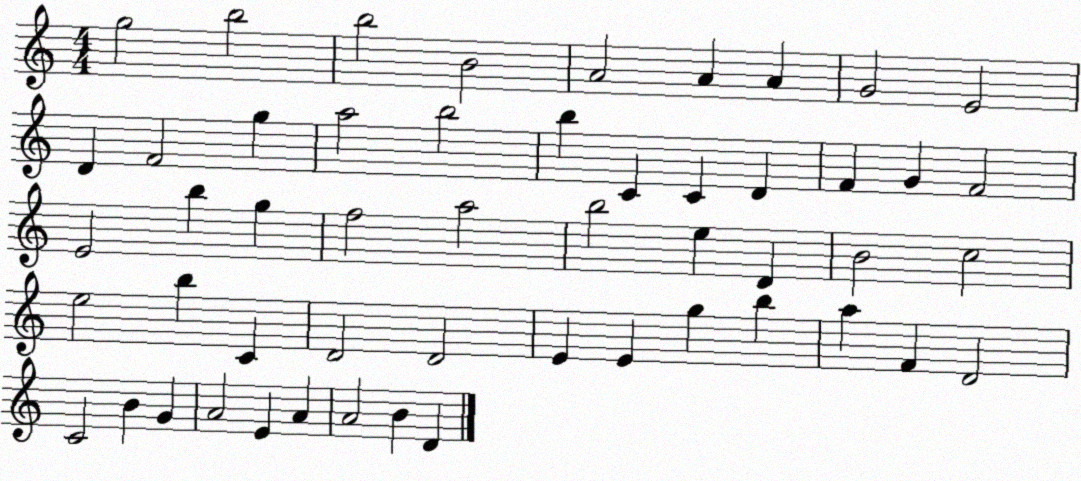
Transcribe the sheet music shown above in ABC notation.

X:1
T:
M:4/4
L:1/8
K:C
g4 b4 | b4 B4 | A4 A2 A2 | G4 E4 |
D2 F4 g2 | a4 b4 | b2 C2 C2 D2 | F2 G2 F4 |
E4 b2 g2 | f4 a4 | b4 e2 D2 | B4 c4 |
e4 b2 C2 | D4 D4 | E2 E2 g2 b2 | a2 F2 D4 |
C4 B2 G2 | A4 E2 A2 | A4 B2 D2 |]